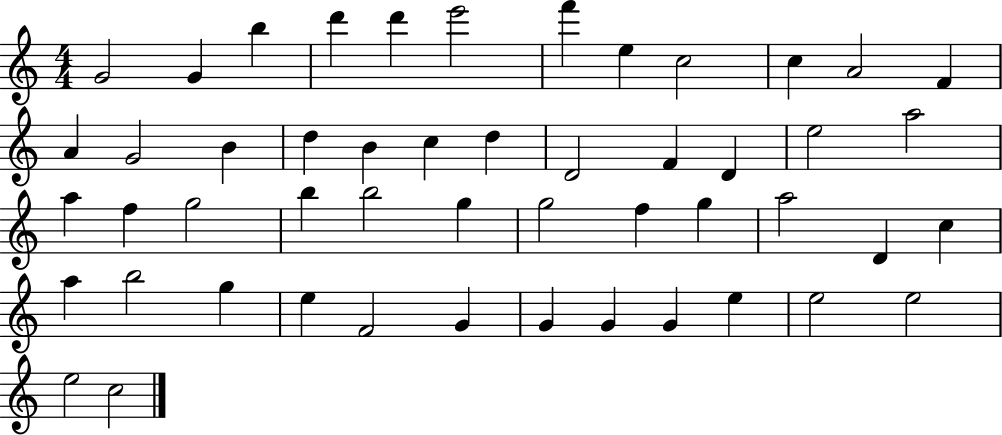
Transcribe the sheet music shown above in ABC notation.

X:1
T:
M:4/4
L:1/8
K:C
G4 G2 b2 | d'2 d'2 e'4 | f'2 e2 c4 | c2 A4 F2 |
A2 G4 B2 | d2 B2 c2 d2 | D4 F2 D2 | e4 a4 |
a2 f2 g4 | b2 b4 g2 | g4 f2 g2 | a4 D2 c2 |
a2 b4 g2 | e2 F4 G2 | G2 G2 G2 e2 | e4 e4 |
e4 c4 |]